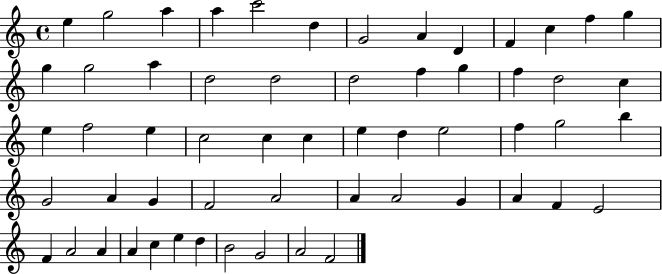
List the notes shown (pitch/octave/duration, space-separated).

E5/q G5/h A5/q A5/q C6/h D5/q G4/h A4/q D4/q F4/q C5/q F5/q G5/q G5/q G5/h A5/q D5/h D5/h D5/h F5/q G5/q F5/q D5/h C5/q E5/q F5/h E5/q C5/h C5/q C5/q E5/q D5/q E5/h F5/q G5/h B5/q G4/h A4/q G4/q F4/h A4/h A4/q A4/h G4/q A4/q F4/q E4/h F4/q A4/h A4/q A4/q C5/q E5/q D5/q B4/h G4/h A4/h F4/h